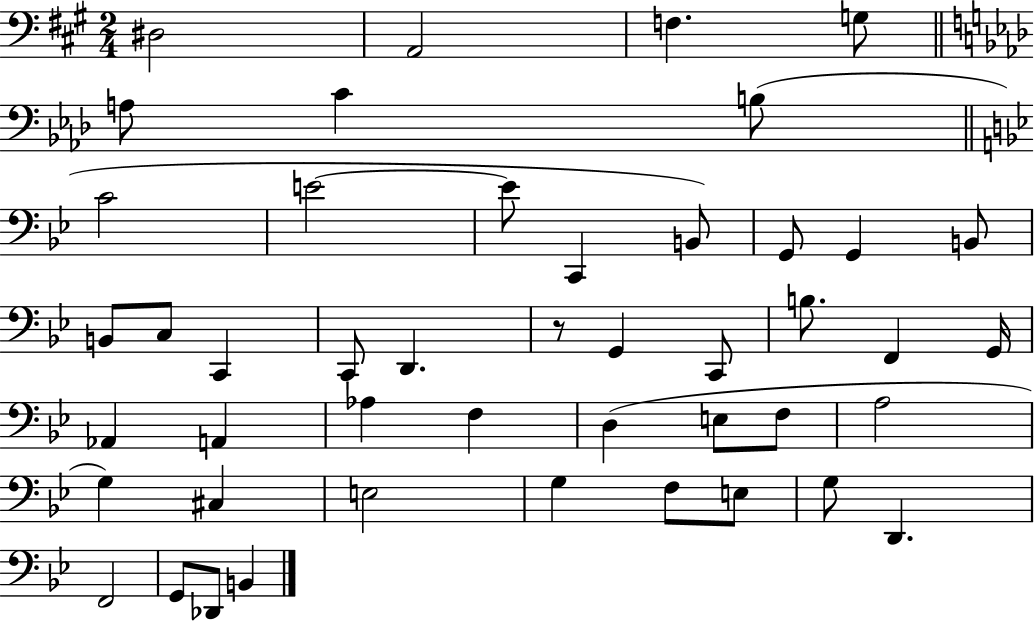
{
  \clef bass
  \numericTimeSignature
  \time 2/4
  \key a \major
  dis2 | a,2 | f4. g8 | \bar "||" \break \key f \minor a8 c'4 b8( | \bar "||" \break \key g \minor c'2 | e'2~ | e'8 c,4 b,8) | g,8 g,4 b,8 | \break b,8 c8 c,4 | c,8 d,4. | r8 g,4 c,8 | b8. f,4 g,16 | \break aes,4 a,4 | aes4 f4 | d4( e8 f8 | a2 | \break g4) cis4 | e2 | g4 f8 e8 | g8 d,4. | \break f,2 | g,8 des,8 b,4 | \bar "|."
}